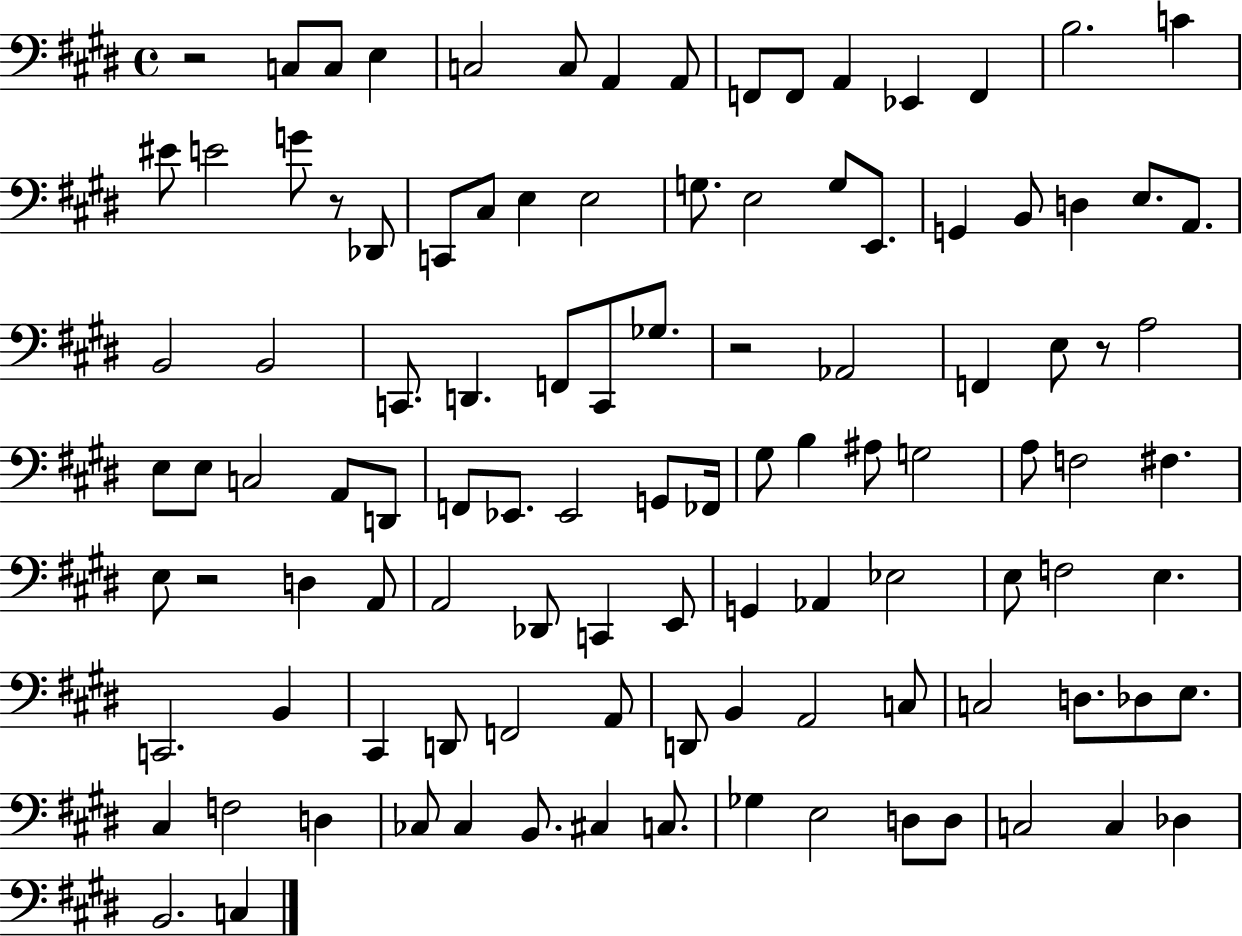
X:1
T:
M:C
L:1/8
K:E clef=bass
z4 =C, =C, E,2 | =C,4 =C, A,,2 A,, | =F,, =F,, A,,2 _E,,2 =F,,2 | B,6 =C2 |
^E =E4 =G z _D,, | =C,, ^C, E,2 E,4 | =G,3/2 E,4 =G, E,,3/2 | =G,,2 B,, =D,2 E,3/2 A,,3/2 |
B,,4 B,,4 | =C,,3/2 =D,,3 =F,, =C,, _G,3/2 | z4 _A,,4 | =F,,2 E, z A,4 |
E, E, =C,4 A,, =D,, | =F,, _E,,3/2 _E,,4 =G,, _F,,/2 | G, B,2 ^A, =G,4 | A, =F,4 ^F,3 |
E, z4 =D,2 A,, | A,,4 _D,, =C,,2 E,, | =G,,2 _A,,2 _E,4 | E, =F,4 E,3 |
=C,,6 B,,2 | C,,2 =D,, =F,,4 A,, | =D,, B,,2 A,,4 =C, | =C,4 =D,3/2 _D, E,3/2 |
C,2 =F,4 =D,2 | _C, _C,2 B,,3/2 ^C,2 =C,3/2 | _G,2 E,4 =D, =D, | =C,4 =C,2 _D,2 |
B,,6 =C,2 |]